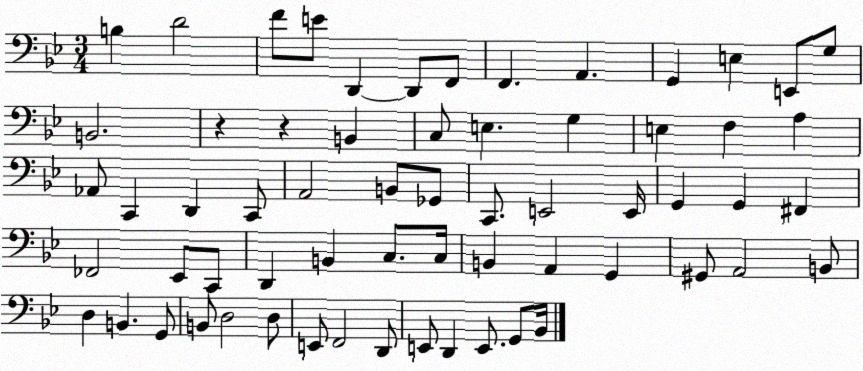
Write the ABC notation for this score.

X:1
T:
M:3/4
L:1/8
K:Bb clef=bass
=B,2 D4 | F =E D,,2- D,, F,, | F,,3 A,,3 | G,,2 =E,2 =E,, G, |
=B,,6 | z2 z2 =B,,2 | C, =E,3 G,2 | =E,2 F,2 A,2 |
_A,, C,,2 D,,2 C,, | A,,4 =B,, _G,, | C,,3/2 =E,,4 =E,,/2 | G,,2 G,,2 ^F,,2 |
_F,,4 E,, C,, | D,,2 =B,,2 C,3/2 C,/2 | =B,,2 A,,2 G,,2 | ^G,, A,,4 =B,, |
D,2 =B,,3 G,, | =B,, D,4 D, | =E,, F,,4 D,, | =E,, D,,2 =E,,3/2 G,, B,,/2 |]